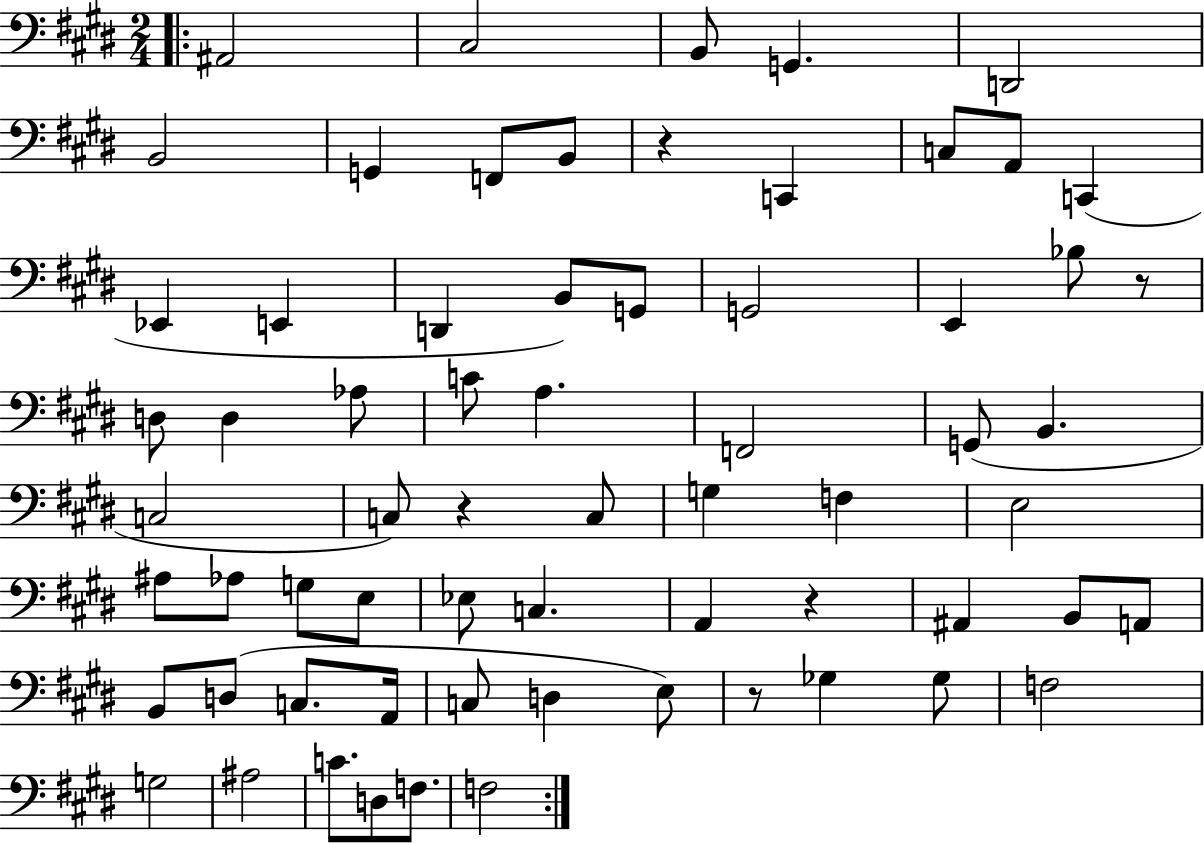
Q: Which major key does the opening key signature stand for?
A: E major